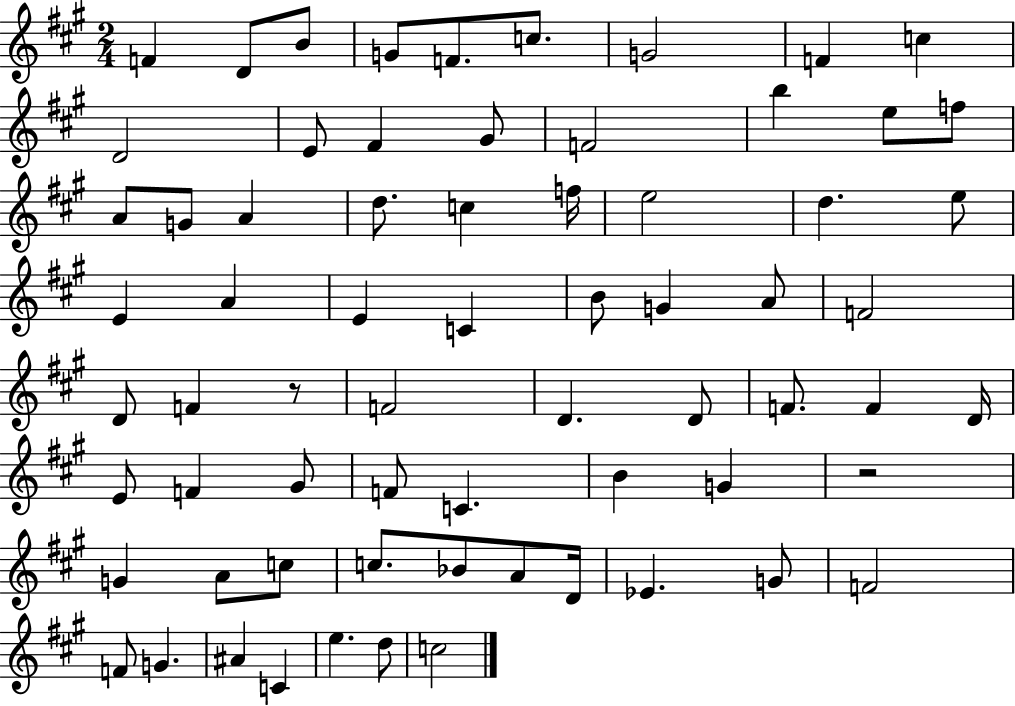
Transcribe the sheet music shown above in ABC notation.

X:1
T:
M:2/4
L:1/8
K:A
=F2 D B | =G =F3/2 =c3/2 | =G4 | =F2 =c2 |
D4 | E F2 G | =F4 | b2 e =f |
A =G A2 | d3/2 =c2 =f/2 | e4 | d3 e |
E2 A2 | E2 =C2 | B =G2 A | =F4 |
D =F2 z | =F4 | D3 D | =F3/2 =F2 D/2 |
E =F2 G | =F =C3 | B2 =G2 | z4 |
=G2 A =c | =c3/2 _B A D/2 | _E3 =G | =F4 |
=F =G3 | ^A2 =C2 | e3 d | =c4 |]